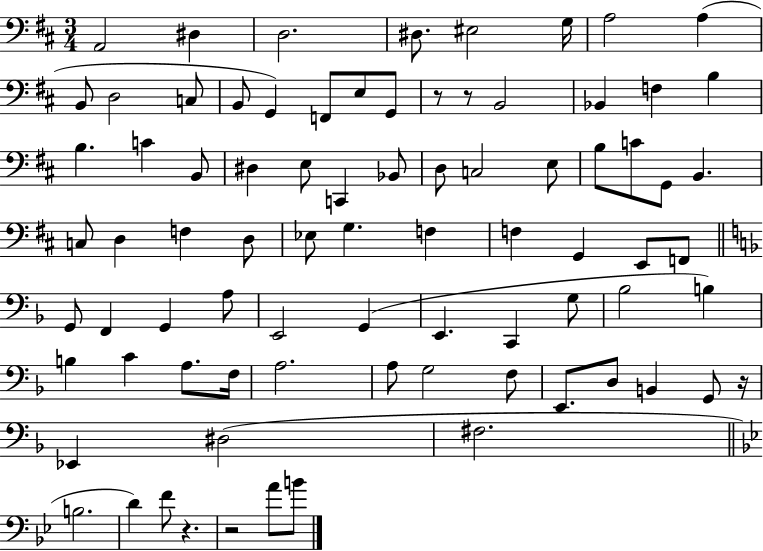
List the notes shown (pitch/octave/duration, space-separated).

A2/h D#3/q D3/h. D#3/e. E#3/h G3/s A3/h A3/q B2/e D3/h C3/e B2/e G2/q F2/e E3/e G2/e R/e R/e B2/h Bb2/q F3/q B3/q B3/q. C4/q B2/e D#3/q E3/e C2/q Bb2/e D3/e C3/h E3/e B3/e C4/e G2/e B2/q. C3/e D3/q F3/q D3/e Eb3/e G3/q. F3/q F3/q G2/q E2/e F2/e G2/e F2/q G2/q A3/e E2/h G2/q E2/q. C2/q G3/e Bb3/h B3/q B3/q C4/q A3/e. F3/s A3/h. A3/e G3/h F3/e E2/e. D3/e B2/q G2/e R/s Eb2/q D#3/h F#3/h. B3/h. D4/q F4/e R/q. R/h A4/e B4/e